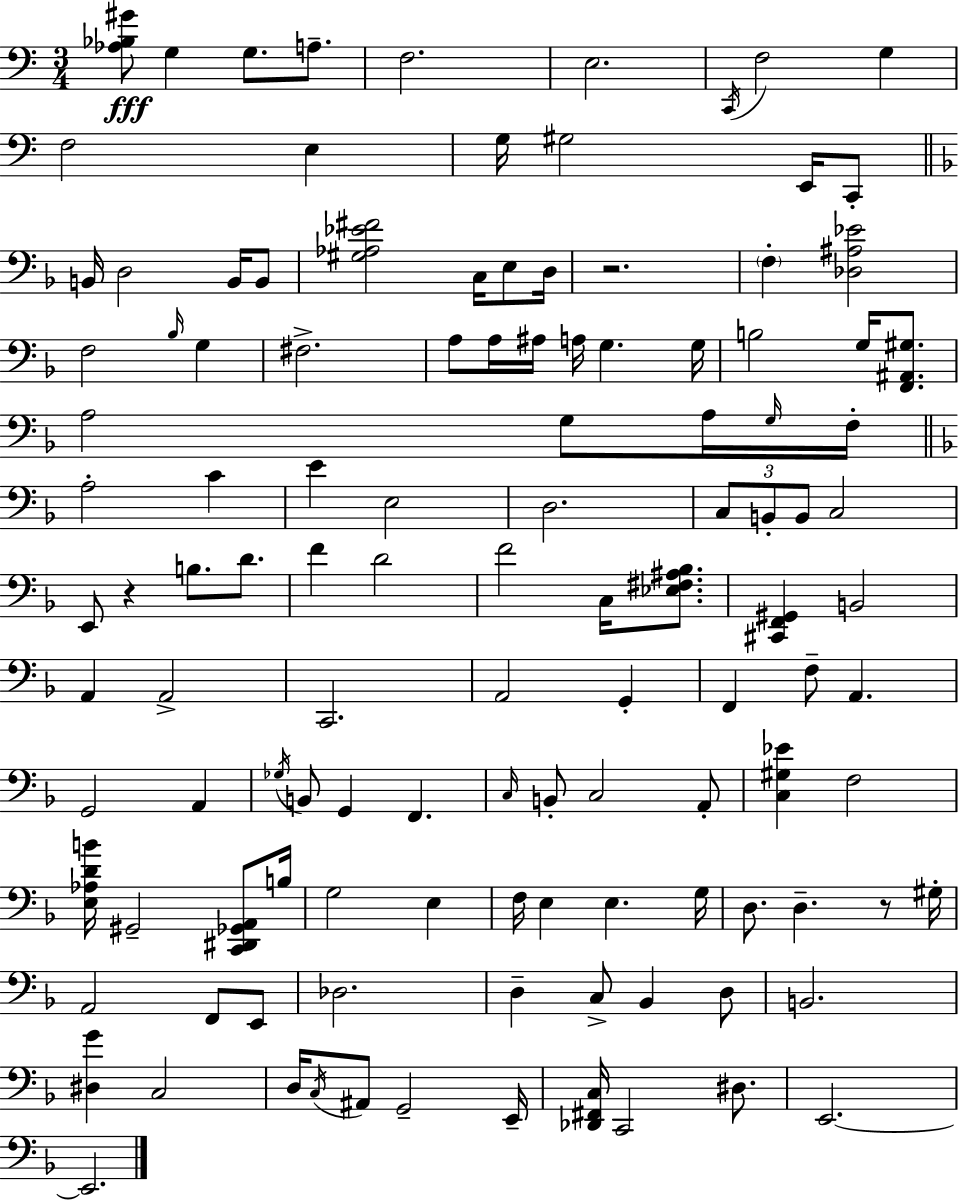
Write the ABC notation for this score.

X:1
T:
M:3/4
L:1/8
K:C clef=bass
!fff![_A,_B,^G] =G,2 =G,3/2 !tenuto!=A,3/2 | F,6 | E,6 | {/C,,/2} F,4 G,2 |
F,4 E,2 | G,/2 ^G,4 E,,/2 .C,, ||
K:F clef=bass
=B,,/2 D,4 =B,,/2 =B,, | [^G,_A,_E^F]4 C,/2 =E, D,/2 | z6 | .F,2 [_D,^A,_E]4 |
F,4 {B,/2} G,2 | !accent!^F,6 | A, A,/2 ^A,/2 =A,/2 G,3 G,/2 | =B,4 G,/2 [F,,^A,,^G,]3/2 |
A,4 G, A,/2 {G,/2} .F,/2 ||
K:F clef=bass
.A,4 C2 | E2 E,4 | D,6 | (3C, .=B,, =B,, C,4 |
E,, z2 =B,3/2 D3/2 | F2 D4 | F4 C,/2 [_E,^F,^A,B,]3/2 | [^C,,F,,^G,,]2 =B,,4 |
A,,2 !accent!A,,4 | C,,6 | A,,4 .G,,2 | F,,2 !tenuto!F, A,,3 |
G,,4 A,,2 | {/_G,/2} =B,, =G,,2 F,,3 | {C,/2} .=B,, C,4 .A,, | [C,^G,_E]2 F,4 |
[E,_A,D=B]/2 !tenuto!^G,,4 [C,,^D,,_G,,=A,,] =B,/2 | G,4 E,2 | F,/2 E,2 E,3 G,/2 | D,3/2 !tenuto!D,3 z .^G,/2 |
A,,4 F,, E,, | _D,6 | !tenuto!D,2 !accent!C, B,,2 D, | =B,,6 |
[^D,G]2 C,4 | D,/2 {/C,/2} ^A,, !tenuto!G,,4 !tenuto!E,,/2 | [_D,,^F,,C,]/2 C,,4 ^D,3/2 | E,,6- |
E,,6 |]